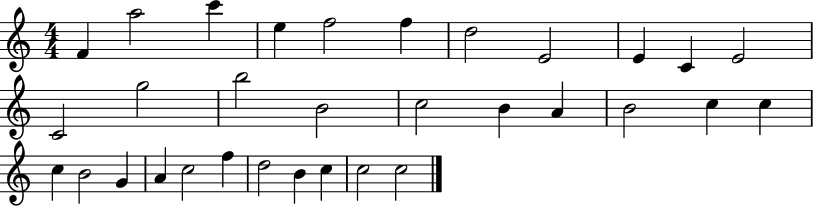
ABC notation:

X:1
T:
M:4/4
L:1/8
K:C
F2 a4 c'2 | e2 f4 f2 | d4 E4 | E2 C2 E4 |
C4 g4 | b4 B4 | c4 B2 A2 | B4 c2 c2 |
c2 B4 G2 | A2 c4 f2 | d4 B2 c2 | c4 c4 |]